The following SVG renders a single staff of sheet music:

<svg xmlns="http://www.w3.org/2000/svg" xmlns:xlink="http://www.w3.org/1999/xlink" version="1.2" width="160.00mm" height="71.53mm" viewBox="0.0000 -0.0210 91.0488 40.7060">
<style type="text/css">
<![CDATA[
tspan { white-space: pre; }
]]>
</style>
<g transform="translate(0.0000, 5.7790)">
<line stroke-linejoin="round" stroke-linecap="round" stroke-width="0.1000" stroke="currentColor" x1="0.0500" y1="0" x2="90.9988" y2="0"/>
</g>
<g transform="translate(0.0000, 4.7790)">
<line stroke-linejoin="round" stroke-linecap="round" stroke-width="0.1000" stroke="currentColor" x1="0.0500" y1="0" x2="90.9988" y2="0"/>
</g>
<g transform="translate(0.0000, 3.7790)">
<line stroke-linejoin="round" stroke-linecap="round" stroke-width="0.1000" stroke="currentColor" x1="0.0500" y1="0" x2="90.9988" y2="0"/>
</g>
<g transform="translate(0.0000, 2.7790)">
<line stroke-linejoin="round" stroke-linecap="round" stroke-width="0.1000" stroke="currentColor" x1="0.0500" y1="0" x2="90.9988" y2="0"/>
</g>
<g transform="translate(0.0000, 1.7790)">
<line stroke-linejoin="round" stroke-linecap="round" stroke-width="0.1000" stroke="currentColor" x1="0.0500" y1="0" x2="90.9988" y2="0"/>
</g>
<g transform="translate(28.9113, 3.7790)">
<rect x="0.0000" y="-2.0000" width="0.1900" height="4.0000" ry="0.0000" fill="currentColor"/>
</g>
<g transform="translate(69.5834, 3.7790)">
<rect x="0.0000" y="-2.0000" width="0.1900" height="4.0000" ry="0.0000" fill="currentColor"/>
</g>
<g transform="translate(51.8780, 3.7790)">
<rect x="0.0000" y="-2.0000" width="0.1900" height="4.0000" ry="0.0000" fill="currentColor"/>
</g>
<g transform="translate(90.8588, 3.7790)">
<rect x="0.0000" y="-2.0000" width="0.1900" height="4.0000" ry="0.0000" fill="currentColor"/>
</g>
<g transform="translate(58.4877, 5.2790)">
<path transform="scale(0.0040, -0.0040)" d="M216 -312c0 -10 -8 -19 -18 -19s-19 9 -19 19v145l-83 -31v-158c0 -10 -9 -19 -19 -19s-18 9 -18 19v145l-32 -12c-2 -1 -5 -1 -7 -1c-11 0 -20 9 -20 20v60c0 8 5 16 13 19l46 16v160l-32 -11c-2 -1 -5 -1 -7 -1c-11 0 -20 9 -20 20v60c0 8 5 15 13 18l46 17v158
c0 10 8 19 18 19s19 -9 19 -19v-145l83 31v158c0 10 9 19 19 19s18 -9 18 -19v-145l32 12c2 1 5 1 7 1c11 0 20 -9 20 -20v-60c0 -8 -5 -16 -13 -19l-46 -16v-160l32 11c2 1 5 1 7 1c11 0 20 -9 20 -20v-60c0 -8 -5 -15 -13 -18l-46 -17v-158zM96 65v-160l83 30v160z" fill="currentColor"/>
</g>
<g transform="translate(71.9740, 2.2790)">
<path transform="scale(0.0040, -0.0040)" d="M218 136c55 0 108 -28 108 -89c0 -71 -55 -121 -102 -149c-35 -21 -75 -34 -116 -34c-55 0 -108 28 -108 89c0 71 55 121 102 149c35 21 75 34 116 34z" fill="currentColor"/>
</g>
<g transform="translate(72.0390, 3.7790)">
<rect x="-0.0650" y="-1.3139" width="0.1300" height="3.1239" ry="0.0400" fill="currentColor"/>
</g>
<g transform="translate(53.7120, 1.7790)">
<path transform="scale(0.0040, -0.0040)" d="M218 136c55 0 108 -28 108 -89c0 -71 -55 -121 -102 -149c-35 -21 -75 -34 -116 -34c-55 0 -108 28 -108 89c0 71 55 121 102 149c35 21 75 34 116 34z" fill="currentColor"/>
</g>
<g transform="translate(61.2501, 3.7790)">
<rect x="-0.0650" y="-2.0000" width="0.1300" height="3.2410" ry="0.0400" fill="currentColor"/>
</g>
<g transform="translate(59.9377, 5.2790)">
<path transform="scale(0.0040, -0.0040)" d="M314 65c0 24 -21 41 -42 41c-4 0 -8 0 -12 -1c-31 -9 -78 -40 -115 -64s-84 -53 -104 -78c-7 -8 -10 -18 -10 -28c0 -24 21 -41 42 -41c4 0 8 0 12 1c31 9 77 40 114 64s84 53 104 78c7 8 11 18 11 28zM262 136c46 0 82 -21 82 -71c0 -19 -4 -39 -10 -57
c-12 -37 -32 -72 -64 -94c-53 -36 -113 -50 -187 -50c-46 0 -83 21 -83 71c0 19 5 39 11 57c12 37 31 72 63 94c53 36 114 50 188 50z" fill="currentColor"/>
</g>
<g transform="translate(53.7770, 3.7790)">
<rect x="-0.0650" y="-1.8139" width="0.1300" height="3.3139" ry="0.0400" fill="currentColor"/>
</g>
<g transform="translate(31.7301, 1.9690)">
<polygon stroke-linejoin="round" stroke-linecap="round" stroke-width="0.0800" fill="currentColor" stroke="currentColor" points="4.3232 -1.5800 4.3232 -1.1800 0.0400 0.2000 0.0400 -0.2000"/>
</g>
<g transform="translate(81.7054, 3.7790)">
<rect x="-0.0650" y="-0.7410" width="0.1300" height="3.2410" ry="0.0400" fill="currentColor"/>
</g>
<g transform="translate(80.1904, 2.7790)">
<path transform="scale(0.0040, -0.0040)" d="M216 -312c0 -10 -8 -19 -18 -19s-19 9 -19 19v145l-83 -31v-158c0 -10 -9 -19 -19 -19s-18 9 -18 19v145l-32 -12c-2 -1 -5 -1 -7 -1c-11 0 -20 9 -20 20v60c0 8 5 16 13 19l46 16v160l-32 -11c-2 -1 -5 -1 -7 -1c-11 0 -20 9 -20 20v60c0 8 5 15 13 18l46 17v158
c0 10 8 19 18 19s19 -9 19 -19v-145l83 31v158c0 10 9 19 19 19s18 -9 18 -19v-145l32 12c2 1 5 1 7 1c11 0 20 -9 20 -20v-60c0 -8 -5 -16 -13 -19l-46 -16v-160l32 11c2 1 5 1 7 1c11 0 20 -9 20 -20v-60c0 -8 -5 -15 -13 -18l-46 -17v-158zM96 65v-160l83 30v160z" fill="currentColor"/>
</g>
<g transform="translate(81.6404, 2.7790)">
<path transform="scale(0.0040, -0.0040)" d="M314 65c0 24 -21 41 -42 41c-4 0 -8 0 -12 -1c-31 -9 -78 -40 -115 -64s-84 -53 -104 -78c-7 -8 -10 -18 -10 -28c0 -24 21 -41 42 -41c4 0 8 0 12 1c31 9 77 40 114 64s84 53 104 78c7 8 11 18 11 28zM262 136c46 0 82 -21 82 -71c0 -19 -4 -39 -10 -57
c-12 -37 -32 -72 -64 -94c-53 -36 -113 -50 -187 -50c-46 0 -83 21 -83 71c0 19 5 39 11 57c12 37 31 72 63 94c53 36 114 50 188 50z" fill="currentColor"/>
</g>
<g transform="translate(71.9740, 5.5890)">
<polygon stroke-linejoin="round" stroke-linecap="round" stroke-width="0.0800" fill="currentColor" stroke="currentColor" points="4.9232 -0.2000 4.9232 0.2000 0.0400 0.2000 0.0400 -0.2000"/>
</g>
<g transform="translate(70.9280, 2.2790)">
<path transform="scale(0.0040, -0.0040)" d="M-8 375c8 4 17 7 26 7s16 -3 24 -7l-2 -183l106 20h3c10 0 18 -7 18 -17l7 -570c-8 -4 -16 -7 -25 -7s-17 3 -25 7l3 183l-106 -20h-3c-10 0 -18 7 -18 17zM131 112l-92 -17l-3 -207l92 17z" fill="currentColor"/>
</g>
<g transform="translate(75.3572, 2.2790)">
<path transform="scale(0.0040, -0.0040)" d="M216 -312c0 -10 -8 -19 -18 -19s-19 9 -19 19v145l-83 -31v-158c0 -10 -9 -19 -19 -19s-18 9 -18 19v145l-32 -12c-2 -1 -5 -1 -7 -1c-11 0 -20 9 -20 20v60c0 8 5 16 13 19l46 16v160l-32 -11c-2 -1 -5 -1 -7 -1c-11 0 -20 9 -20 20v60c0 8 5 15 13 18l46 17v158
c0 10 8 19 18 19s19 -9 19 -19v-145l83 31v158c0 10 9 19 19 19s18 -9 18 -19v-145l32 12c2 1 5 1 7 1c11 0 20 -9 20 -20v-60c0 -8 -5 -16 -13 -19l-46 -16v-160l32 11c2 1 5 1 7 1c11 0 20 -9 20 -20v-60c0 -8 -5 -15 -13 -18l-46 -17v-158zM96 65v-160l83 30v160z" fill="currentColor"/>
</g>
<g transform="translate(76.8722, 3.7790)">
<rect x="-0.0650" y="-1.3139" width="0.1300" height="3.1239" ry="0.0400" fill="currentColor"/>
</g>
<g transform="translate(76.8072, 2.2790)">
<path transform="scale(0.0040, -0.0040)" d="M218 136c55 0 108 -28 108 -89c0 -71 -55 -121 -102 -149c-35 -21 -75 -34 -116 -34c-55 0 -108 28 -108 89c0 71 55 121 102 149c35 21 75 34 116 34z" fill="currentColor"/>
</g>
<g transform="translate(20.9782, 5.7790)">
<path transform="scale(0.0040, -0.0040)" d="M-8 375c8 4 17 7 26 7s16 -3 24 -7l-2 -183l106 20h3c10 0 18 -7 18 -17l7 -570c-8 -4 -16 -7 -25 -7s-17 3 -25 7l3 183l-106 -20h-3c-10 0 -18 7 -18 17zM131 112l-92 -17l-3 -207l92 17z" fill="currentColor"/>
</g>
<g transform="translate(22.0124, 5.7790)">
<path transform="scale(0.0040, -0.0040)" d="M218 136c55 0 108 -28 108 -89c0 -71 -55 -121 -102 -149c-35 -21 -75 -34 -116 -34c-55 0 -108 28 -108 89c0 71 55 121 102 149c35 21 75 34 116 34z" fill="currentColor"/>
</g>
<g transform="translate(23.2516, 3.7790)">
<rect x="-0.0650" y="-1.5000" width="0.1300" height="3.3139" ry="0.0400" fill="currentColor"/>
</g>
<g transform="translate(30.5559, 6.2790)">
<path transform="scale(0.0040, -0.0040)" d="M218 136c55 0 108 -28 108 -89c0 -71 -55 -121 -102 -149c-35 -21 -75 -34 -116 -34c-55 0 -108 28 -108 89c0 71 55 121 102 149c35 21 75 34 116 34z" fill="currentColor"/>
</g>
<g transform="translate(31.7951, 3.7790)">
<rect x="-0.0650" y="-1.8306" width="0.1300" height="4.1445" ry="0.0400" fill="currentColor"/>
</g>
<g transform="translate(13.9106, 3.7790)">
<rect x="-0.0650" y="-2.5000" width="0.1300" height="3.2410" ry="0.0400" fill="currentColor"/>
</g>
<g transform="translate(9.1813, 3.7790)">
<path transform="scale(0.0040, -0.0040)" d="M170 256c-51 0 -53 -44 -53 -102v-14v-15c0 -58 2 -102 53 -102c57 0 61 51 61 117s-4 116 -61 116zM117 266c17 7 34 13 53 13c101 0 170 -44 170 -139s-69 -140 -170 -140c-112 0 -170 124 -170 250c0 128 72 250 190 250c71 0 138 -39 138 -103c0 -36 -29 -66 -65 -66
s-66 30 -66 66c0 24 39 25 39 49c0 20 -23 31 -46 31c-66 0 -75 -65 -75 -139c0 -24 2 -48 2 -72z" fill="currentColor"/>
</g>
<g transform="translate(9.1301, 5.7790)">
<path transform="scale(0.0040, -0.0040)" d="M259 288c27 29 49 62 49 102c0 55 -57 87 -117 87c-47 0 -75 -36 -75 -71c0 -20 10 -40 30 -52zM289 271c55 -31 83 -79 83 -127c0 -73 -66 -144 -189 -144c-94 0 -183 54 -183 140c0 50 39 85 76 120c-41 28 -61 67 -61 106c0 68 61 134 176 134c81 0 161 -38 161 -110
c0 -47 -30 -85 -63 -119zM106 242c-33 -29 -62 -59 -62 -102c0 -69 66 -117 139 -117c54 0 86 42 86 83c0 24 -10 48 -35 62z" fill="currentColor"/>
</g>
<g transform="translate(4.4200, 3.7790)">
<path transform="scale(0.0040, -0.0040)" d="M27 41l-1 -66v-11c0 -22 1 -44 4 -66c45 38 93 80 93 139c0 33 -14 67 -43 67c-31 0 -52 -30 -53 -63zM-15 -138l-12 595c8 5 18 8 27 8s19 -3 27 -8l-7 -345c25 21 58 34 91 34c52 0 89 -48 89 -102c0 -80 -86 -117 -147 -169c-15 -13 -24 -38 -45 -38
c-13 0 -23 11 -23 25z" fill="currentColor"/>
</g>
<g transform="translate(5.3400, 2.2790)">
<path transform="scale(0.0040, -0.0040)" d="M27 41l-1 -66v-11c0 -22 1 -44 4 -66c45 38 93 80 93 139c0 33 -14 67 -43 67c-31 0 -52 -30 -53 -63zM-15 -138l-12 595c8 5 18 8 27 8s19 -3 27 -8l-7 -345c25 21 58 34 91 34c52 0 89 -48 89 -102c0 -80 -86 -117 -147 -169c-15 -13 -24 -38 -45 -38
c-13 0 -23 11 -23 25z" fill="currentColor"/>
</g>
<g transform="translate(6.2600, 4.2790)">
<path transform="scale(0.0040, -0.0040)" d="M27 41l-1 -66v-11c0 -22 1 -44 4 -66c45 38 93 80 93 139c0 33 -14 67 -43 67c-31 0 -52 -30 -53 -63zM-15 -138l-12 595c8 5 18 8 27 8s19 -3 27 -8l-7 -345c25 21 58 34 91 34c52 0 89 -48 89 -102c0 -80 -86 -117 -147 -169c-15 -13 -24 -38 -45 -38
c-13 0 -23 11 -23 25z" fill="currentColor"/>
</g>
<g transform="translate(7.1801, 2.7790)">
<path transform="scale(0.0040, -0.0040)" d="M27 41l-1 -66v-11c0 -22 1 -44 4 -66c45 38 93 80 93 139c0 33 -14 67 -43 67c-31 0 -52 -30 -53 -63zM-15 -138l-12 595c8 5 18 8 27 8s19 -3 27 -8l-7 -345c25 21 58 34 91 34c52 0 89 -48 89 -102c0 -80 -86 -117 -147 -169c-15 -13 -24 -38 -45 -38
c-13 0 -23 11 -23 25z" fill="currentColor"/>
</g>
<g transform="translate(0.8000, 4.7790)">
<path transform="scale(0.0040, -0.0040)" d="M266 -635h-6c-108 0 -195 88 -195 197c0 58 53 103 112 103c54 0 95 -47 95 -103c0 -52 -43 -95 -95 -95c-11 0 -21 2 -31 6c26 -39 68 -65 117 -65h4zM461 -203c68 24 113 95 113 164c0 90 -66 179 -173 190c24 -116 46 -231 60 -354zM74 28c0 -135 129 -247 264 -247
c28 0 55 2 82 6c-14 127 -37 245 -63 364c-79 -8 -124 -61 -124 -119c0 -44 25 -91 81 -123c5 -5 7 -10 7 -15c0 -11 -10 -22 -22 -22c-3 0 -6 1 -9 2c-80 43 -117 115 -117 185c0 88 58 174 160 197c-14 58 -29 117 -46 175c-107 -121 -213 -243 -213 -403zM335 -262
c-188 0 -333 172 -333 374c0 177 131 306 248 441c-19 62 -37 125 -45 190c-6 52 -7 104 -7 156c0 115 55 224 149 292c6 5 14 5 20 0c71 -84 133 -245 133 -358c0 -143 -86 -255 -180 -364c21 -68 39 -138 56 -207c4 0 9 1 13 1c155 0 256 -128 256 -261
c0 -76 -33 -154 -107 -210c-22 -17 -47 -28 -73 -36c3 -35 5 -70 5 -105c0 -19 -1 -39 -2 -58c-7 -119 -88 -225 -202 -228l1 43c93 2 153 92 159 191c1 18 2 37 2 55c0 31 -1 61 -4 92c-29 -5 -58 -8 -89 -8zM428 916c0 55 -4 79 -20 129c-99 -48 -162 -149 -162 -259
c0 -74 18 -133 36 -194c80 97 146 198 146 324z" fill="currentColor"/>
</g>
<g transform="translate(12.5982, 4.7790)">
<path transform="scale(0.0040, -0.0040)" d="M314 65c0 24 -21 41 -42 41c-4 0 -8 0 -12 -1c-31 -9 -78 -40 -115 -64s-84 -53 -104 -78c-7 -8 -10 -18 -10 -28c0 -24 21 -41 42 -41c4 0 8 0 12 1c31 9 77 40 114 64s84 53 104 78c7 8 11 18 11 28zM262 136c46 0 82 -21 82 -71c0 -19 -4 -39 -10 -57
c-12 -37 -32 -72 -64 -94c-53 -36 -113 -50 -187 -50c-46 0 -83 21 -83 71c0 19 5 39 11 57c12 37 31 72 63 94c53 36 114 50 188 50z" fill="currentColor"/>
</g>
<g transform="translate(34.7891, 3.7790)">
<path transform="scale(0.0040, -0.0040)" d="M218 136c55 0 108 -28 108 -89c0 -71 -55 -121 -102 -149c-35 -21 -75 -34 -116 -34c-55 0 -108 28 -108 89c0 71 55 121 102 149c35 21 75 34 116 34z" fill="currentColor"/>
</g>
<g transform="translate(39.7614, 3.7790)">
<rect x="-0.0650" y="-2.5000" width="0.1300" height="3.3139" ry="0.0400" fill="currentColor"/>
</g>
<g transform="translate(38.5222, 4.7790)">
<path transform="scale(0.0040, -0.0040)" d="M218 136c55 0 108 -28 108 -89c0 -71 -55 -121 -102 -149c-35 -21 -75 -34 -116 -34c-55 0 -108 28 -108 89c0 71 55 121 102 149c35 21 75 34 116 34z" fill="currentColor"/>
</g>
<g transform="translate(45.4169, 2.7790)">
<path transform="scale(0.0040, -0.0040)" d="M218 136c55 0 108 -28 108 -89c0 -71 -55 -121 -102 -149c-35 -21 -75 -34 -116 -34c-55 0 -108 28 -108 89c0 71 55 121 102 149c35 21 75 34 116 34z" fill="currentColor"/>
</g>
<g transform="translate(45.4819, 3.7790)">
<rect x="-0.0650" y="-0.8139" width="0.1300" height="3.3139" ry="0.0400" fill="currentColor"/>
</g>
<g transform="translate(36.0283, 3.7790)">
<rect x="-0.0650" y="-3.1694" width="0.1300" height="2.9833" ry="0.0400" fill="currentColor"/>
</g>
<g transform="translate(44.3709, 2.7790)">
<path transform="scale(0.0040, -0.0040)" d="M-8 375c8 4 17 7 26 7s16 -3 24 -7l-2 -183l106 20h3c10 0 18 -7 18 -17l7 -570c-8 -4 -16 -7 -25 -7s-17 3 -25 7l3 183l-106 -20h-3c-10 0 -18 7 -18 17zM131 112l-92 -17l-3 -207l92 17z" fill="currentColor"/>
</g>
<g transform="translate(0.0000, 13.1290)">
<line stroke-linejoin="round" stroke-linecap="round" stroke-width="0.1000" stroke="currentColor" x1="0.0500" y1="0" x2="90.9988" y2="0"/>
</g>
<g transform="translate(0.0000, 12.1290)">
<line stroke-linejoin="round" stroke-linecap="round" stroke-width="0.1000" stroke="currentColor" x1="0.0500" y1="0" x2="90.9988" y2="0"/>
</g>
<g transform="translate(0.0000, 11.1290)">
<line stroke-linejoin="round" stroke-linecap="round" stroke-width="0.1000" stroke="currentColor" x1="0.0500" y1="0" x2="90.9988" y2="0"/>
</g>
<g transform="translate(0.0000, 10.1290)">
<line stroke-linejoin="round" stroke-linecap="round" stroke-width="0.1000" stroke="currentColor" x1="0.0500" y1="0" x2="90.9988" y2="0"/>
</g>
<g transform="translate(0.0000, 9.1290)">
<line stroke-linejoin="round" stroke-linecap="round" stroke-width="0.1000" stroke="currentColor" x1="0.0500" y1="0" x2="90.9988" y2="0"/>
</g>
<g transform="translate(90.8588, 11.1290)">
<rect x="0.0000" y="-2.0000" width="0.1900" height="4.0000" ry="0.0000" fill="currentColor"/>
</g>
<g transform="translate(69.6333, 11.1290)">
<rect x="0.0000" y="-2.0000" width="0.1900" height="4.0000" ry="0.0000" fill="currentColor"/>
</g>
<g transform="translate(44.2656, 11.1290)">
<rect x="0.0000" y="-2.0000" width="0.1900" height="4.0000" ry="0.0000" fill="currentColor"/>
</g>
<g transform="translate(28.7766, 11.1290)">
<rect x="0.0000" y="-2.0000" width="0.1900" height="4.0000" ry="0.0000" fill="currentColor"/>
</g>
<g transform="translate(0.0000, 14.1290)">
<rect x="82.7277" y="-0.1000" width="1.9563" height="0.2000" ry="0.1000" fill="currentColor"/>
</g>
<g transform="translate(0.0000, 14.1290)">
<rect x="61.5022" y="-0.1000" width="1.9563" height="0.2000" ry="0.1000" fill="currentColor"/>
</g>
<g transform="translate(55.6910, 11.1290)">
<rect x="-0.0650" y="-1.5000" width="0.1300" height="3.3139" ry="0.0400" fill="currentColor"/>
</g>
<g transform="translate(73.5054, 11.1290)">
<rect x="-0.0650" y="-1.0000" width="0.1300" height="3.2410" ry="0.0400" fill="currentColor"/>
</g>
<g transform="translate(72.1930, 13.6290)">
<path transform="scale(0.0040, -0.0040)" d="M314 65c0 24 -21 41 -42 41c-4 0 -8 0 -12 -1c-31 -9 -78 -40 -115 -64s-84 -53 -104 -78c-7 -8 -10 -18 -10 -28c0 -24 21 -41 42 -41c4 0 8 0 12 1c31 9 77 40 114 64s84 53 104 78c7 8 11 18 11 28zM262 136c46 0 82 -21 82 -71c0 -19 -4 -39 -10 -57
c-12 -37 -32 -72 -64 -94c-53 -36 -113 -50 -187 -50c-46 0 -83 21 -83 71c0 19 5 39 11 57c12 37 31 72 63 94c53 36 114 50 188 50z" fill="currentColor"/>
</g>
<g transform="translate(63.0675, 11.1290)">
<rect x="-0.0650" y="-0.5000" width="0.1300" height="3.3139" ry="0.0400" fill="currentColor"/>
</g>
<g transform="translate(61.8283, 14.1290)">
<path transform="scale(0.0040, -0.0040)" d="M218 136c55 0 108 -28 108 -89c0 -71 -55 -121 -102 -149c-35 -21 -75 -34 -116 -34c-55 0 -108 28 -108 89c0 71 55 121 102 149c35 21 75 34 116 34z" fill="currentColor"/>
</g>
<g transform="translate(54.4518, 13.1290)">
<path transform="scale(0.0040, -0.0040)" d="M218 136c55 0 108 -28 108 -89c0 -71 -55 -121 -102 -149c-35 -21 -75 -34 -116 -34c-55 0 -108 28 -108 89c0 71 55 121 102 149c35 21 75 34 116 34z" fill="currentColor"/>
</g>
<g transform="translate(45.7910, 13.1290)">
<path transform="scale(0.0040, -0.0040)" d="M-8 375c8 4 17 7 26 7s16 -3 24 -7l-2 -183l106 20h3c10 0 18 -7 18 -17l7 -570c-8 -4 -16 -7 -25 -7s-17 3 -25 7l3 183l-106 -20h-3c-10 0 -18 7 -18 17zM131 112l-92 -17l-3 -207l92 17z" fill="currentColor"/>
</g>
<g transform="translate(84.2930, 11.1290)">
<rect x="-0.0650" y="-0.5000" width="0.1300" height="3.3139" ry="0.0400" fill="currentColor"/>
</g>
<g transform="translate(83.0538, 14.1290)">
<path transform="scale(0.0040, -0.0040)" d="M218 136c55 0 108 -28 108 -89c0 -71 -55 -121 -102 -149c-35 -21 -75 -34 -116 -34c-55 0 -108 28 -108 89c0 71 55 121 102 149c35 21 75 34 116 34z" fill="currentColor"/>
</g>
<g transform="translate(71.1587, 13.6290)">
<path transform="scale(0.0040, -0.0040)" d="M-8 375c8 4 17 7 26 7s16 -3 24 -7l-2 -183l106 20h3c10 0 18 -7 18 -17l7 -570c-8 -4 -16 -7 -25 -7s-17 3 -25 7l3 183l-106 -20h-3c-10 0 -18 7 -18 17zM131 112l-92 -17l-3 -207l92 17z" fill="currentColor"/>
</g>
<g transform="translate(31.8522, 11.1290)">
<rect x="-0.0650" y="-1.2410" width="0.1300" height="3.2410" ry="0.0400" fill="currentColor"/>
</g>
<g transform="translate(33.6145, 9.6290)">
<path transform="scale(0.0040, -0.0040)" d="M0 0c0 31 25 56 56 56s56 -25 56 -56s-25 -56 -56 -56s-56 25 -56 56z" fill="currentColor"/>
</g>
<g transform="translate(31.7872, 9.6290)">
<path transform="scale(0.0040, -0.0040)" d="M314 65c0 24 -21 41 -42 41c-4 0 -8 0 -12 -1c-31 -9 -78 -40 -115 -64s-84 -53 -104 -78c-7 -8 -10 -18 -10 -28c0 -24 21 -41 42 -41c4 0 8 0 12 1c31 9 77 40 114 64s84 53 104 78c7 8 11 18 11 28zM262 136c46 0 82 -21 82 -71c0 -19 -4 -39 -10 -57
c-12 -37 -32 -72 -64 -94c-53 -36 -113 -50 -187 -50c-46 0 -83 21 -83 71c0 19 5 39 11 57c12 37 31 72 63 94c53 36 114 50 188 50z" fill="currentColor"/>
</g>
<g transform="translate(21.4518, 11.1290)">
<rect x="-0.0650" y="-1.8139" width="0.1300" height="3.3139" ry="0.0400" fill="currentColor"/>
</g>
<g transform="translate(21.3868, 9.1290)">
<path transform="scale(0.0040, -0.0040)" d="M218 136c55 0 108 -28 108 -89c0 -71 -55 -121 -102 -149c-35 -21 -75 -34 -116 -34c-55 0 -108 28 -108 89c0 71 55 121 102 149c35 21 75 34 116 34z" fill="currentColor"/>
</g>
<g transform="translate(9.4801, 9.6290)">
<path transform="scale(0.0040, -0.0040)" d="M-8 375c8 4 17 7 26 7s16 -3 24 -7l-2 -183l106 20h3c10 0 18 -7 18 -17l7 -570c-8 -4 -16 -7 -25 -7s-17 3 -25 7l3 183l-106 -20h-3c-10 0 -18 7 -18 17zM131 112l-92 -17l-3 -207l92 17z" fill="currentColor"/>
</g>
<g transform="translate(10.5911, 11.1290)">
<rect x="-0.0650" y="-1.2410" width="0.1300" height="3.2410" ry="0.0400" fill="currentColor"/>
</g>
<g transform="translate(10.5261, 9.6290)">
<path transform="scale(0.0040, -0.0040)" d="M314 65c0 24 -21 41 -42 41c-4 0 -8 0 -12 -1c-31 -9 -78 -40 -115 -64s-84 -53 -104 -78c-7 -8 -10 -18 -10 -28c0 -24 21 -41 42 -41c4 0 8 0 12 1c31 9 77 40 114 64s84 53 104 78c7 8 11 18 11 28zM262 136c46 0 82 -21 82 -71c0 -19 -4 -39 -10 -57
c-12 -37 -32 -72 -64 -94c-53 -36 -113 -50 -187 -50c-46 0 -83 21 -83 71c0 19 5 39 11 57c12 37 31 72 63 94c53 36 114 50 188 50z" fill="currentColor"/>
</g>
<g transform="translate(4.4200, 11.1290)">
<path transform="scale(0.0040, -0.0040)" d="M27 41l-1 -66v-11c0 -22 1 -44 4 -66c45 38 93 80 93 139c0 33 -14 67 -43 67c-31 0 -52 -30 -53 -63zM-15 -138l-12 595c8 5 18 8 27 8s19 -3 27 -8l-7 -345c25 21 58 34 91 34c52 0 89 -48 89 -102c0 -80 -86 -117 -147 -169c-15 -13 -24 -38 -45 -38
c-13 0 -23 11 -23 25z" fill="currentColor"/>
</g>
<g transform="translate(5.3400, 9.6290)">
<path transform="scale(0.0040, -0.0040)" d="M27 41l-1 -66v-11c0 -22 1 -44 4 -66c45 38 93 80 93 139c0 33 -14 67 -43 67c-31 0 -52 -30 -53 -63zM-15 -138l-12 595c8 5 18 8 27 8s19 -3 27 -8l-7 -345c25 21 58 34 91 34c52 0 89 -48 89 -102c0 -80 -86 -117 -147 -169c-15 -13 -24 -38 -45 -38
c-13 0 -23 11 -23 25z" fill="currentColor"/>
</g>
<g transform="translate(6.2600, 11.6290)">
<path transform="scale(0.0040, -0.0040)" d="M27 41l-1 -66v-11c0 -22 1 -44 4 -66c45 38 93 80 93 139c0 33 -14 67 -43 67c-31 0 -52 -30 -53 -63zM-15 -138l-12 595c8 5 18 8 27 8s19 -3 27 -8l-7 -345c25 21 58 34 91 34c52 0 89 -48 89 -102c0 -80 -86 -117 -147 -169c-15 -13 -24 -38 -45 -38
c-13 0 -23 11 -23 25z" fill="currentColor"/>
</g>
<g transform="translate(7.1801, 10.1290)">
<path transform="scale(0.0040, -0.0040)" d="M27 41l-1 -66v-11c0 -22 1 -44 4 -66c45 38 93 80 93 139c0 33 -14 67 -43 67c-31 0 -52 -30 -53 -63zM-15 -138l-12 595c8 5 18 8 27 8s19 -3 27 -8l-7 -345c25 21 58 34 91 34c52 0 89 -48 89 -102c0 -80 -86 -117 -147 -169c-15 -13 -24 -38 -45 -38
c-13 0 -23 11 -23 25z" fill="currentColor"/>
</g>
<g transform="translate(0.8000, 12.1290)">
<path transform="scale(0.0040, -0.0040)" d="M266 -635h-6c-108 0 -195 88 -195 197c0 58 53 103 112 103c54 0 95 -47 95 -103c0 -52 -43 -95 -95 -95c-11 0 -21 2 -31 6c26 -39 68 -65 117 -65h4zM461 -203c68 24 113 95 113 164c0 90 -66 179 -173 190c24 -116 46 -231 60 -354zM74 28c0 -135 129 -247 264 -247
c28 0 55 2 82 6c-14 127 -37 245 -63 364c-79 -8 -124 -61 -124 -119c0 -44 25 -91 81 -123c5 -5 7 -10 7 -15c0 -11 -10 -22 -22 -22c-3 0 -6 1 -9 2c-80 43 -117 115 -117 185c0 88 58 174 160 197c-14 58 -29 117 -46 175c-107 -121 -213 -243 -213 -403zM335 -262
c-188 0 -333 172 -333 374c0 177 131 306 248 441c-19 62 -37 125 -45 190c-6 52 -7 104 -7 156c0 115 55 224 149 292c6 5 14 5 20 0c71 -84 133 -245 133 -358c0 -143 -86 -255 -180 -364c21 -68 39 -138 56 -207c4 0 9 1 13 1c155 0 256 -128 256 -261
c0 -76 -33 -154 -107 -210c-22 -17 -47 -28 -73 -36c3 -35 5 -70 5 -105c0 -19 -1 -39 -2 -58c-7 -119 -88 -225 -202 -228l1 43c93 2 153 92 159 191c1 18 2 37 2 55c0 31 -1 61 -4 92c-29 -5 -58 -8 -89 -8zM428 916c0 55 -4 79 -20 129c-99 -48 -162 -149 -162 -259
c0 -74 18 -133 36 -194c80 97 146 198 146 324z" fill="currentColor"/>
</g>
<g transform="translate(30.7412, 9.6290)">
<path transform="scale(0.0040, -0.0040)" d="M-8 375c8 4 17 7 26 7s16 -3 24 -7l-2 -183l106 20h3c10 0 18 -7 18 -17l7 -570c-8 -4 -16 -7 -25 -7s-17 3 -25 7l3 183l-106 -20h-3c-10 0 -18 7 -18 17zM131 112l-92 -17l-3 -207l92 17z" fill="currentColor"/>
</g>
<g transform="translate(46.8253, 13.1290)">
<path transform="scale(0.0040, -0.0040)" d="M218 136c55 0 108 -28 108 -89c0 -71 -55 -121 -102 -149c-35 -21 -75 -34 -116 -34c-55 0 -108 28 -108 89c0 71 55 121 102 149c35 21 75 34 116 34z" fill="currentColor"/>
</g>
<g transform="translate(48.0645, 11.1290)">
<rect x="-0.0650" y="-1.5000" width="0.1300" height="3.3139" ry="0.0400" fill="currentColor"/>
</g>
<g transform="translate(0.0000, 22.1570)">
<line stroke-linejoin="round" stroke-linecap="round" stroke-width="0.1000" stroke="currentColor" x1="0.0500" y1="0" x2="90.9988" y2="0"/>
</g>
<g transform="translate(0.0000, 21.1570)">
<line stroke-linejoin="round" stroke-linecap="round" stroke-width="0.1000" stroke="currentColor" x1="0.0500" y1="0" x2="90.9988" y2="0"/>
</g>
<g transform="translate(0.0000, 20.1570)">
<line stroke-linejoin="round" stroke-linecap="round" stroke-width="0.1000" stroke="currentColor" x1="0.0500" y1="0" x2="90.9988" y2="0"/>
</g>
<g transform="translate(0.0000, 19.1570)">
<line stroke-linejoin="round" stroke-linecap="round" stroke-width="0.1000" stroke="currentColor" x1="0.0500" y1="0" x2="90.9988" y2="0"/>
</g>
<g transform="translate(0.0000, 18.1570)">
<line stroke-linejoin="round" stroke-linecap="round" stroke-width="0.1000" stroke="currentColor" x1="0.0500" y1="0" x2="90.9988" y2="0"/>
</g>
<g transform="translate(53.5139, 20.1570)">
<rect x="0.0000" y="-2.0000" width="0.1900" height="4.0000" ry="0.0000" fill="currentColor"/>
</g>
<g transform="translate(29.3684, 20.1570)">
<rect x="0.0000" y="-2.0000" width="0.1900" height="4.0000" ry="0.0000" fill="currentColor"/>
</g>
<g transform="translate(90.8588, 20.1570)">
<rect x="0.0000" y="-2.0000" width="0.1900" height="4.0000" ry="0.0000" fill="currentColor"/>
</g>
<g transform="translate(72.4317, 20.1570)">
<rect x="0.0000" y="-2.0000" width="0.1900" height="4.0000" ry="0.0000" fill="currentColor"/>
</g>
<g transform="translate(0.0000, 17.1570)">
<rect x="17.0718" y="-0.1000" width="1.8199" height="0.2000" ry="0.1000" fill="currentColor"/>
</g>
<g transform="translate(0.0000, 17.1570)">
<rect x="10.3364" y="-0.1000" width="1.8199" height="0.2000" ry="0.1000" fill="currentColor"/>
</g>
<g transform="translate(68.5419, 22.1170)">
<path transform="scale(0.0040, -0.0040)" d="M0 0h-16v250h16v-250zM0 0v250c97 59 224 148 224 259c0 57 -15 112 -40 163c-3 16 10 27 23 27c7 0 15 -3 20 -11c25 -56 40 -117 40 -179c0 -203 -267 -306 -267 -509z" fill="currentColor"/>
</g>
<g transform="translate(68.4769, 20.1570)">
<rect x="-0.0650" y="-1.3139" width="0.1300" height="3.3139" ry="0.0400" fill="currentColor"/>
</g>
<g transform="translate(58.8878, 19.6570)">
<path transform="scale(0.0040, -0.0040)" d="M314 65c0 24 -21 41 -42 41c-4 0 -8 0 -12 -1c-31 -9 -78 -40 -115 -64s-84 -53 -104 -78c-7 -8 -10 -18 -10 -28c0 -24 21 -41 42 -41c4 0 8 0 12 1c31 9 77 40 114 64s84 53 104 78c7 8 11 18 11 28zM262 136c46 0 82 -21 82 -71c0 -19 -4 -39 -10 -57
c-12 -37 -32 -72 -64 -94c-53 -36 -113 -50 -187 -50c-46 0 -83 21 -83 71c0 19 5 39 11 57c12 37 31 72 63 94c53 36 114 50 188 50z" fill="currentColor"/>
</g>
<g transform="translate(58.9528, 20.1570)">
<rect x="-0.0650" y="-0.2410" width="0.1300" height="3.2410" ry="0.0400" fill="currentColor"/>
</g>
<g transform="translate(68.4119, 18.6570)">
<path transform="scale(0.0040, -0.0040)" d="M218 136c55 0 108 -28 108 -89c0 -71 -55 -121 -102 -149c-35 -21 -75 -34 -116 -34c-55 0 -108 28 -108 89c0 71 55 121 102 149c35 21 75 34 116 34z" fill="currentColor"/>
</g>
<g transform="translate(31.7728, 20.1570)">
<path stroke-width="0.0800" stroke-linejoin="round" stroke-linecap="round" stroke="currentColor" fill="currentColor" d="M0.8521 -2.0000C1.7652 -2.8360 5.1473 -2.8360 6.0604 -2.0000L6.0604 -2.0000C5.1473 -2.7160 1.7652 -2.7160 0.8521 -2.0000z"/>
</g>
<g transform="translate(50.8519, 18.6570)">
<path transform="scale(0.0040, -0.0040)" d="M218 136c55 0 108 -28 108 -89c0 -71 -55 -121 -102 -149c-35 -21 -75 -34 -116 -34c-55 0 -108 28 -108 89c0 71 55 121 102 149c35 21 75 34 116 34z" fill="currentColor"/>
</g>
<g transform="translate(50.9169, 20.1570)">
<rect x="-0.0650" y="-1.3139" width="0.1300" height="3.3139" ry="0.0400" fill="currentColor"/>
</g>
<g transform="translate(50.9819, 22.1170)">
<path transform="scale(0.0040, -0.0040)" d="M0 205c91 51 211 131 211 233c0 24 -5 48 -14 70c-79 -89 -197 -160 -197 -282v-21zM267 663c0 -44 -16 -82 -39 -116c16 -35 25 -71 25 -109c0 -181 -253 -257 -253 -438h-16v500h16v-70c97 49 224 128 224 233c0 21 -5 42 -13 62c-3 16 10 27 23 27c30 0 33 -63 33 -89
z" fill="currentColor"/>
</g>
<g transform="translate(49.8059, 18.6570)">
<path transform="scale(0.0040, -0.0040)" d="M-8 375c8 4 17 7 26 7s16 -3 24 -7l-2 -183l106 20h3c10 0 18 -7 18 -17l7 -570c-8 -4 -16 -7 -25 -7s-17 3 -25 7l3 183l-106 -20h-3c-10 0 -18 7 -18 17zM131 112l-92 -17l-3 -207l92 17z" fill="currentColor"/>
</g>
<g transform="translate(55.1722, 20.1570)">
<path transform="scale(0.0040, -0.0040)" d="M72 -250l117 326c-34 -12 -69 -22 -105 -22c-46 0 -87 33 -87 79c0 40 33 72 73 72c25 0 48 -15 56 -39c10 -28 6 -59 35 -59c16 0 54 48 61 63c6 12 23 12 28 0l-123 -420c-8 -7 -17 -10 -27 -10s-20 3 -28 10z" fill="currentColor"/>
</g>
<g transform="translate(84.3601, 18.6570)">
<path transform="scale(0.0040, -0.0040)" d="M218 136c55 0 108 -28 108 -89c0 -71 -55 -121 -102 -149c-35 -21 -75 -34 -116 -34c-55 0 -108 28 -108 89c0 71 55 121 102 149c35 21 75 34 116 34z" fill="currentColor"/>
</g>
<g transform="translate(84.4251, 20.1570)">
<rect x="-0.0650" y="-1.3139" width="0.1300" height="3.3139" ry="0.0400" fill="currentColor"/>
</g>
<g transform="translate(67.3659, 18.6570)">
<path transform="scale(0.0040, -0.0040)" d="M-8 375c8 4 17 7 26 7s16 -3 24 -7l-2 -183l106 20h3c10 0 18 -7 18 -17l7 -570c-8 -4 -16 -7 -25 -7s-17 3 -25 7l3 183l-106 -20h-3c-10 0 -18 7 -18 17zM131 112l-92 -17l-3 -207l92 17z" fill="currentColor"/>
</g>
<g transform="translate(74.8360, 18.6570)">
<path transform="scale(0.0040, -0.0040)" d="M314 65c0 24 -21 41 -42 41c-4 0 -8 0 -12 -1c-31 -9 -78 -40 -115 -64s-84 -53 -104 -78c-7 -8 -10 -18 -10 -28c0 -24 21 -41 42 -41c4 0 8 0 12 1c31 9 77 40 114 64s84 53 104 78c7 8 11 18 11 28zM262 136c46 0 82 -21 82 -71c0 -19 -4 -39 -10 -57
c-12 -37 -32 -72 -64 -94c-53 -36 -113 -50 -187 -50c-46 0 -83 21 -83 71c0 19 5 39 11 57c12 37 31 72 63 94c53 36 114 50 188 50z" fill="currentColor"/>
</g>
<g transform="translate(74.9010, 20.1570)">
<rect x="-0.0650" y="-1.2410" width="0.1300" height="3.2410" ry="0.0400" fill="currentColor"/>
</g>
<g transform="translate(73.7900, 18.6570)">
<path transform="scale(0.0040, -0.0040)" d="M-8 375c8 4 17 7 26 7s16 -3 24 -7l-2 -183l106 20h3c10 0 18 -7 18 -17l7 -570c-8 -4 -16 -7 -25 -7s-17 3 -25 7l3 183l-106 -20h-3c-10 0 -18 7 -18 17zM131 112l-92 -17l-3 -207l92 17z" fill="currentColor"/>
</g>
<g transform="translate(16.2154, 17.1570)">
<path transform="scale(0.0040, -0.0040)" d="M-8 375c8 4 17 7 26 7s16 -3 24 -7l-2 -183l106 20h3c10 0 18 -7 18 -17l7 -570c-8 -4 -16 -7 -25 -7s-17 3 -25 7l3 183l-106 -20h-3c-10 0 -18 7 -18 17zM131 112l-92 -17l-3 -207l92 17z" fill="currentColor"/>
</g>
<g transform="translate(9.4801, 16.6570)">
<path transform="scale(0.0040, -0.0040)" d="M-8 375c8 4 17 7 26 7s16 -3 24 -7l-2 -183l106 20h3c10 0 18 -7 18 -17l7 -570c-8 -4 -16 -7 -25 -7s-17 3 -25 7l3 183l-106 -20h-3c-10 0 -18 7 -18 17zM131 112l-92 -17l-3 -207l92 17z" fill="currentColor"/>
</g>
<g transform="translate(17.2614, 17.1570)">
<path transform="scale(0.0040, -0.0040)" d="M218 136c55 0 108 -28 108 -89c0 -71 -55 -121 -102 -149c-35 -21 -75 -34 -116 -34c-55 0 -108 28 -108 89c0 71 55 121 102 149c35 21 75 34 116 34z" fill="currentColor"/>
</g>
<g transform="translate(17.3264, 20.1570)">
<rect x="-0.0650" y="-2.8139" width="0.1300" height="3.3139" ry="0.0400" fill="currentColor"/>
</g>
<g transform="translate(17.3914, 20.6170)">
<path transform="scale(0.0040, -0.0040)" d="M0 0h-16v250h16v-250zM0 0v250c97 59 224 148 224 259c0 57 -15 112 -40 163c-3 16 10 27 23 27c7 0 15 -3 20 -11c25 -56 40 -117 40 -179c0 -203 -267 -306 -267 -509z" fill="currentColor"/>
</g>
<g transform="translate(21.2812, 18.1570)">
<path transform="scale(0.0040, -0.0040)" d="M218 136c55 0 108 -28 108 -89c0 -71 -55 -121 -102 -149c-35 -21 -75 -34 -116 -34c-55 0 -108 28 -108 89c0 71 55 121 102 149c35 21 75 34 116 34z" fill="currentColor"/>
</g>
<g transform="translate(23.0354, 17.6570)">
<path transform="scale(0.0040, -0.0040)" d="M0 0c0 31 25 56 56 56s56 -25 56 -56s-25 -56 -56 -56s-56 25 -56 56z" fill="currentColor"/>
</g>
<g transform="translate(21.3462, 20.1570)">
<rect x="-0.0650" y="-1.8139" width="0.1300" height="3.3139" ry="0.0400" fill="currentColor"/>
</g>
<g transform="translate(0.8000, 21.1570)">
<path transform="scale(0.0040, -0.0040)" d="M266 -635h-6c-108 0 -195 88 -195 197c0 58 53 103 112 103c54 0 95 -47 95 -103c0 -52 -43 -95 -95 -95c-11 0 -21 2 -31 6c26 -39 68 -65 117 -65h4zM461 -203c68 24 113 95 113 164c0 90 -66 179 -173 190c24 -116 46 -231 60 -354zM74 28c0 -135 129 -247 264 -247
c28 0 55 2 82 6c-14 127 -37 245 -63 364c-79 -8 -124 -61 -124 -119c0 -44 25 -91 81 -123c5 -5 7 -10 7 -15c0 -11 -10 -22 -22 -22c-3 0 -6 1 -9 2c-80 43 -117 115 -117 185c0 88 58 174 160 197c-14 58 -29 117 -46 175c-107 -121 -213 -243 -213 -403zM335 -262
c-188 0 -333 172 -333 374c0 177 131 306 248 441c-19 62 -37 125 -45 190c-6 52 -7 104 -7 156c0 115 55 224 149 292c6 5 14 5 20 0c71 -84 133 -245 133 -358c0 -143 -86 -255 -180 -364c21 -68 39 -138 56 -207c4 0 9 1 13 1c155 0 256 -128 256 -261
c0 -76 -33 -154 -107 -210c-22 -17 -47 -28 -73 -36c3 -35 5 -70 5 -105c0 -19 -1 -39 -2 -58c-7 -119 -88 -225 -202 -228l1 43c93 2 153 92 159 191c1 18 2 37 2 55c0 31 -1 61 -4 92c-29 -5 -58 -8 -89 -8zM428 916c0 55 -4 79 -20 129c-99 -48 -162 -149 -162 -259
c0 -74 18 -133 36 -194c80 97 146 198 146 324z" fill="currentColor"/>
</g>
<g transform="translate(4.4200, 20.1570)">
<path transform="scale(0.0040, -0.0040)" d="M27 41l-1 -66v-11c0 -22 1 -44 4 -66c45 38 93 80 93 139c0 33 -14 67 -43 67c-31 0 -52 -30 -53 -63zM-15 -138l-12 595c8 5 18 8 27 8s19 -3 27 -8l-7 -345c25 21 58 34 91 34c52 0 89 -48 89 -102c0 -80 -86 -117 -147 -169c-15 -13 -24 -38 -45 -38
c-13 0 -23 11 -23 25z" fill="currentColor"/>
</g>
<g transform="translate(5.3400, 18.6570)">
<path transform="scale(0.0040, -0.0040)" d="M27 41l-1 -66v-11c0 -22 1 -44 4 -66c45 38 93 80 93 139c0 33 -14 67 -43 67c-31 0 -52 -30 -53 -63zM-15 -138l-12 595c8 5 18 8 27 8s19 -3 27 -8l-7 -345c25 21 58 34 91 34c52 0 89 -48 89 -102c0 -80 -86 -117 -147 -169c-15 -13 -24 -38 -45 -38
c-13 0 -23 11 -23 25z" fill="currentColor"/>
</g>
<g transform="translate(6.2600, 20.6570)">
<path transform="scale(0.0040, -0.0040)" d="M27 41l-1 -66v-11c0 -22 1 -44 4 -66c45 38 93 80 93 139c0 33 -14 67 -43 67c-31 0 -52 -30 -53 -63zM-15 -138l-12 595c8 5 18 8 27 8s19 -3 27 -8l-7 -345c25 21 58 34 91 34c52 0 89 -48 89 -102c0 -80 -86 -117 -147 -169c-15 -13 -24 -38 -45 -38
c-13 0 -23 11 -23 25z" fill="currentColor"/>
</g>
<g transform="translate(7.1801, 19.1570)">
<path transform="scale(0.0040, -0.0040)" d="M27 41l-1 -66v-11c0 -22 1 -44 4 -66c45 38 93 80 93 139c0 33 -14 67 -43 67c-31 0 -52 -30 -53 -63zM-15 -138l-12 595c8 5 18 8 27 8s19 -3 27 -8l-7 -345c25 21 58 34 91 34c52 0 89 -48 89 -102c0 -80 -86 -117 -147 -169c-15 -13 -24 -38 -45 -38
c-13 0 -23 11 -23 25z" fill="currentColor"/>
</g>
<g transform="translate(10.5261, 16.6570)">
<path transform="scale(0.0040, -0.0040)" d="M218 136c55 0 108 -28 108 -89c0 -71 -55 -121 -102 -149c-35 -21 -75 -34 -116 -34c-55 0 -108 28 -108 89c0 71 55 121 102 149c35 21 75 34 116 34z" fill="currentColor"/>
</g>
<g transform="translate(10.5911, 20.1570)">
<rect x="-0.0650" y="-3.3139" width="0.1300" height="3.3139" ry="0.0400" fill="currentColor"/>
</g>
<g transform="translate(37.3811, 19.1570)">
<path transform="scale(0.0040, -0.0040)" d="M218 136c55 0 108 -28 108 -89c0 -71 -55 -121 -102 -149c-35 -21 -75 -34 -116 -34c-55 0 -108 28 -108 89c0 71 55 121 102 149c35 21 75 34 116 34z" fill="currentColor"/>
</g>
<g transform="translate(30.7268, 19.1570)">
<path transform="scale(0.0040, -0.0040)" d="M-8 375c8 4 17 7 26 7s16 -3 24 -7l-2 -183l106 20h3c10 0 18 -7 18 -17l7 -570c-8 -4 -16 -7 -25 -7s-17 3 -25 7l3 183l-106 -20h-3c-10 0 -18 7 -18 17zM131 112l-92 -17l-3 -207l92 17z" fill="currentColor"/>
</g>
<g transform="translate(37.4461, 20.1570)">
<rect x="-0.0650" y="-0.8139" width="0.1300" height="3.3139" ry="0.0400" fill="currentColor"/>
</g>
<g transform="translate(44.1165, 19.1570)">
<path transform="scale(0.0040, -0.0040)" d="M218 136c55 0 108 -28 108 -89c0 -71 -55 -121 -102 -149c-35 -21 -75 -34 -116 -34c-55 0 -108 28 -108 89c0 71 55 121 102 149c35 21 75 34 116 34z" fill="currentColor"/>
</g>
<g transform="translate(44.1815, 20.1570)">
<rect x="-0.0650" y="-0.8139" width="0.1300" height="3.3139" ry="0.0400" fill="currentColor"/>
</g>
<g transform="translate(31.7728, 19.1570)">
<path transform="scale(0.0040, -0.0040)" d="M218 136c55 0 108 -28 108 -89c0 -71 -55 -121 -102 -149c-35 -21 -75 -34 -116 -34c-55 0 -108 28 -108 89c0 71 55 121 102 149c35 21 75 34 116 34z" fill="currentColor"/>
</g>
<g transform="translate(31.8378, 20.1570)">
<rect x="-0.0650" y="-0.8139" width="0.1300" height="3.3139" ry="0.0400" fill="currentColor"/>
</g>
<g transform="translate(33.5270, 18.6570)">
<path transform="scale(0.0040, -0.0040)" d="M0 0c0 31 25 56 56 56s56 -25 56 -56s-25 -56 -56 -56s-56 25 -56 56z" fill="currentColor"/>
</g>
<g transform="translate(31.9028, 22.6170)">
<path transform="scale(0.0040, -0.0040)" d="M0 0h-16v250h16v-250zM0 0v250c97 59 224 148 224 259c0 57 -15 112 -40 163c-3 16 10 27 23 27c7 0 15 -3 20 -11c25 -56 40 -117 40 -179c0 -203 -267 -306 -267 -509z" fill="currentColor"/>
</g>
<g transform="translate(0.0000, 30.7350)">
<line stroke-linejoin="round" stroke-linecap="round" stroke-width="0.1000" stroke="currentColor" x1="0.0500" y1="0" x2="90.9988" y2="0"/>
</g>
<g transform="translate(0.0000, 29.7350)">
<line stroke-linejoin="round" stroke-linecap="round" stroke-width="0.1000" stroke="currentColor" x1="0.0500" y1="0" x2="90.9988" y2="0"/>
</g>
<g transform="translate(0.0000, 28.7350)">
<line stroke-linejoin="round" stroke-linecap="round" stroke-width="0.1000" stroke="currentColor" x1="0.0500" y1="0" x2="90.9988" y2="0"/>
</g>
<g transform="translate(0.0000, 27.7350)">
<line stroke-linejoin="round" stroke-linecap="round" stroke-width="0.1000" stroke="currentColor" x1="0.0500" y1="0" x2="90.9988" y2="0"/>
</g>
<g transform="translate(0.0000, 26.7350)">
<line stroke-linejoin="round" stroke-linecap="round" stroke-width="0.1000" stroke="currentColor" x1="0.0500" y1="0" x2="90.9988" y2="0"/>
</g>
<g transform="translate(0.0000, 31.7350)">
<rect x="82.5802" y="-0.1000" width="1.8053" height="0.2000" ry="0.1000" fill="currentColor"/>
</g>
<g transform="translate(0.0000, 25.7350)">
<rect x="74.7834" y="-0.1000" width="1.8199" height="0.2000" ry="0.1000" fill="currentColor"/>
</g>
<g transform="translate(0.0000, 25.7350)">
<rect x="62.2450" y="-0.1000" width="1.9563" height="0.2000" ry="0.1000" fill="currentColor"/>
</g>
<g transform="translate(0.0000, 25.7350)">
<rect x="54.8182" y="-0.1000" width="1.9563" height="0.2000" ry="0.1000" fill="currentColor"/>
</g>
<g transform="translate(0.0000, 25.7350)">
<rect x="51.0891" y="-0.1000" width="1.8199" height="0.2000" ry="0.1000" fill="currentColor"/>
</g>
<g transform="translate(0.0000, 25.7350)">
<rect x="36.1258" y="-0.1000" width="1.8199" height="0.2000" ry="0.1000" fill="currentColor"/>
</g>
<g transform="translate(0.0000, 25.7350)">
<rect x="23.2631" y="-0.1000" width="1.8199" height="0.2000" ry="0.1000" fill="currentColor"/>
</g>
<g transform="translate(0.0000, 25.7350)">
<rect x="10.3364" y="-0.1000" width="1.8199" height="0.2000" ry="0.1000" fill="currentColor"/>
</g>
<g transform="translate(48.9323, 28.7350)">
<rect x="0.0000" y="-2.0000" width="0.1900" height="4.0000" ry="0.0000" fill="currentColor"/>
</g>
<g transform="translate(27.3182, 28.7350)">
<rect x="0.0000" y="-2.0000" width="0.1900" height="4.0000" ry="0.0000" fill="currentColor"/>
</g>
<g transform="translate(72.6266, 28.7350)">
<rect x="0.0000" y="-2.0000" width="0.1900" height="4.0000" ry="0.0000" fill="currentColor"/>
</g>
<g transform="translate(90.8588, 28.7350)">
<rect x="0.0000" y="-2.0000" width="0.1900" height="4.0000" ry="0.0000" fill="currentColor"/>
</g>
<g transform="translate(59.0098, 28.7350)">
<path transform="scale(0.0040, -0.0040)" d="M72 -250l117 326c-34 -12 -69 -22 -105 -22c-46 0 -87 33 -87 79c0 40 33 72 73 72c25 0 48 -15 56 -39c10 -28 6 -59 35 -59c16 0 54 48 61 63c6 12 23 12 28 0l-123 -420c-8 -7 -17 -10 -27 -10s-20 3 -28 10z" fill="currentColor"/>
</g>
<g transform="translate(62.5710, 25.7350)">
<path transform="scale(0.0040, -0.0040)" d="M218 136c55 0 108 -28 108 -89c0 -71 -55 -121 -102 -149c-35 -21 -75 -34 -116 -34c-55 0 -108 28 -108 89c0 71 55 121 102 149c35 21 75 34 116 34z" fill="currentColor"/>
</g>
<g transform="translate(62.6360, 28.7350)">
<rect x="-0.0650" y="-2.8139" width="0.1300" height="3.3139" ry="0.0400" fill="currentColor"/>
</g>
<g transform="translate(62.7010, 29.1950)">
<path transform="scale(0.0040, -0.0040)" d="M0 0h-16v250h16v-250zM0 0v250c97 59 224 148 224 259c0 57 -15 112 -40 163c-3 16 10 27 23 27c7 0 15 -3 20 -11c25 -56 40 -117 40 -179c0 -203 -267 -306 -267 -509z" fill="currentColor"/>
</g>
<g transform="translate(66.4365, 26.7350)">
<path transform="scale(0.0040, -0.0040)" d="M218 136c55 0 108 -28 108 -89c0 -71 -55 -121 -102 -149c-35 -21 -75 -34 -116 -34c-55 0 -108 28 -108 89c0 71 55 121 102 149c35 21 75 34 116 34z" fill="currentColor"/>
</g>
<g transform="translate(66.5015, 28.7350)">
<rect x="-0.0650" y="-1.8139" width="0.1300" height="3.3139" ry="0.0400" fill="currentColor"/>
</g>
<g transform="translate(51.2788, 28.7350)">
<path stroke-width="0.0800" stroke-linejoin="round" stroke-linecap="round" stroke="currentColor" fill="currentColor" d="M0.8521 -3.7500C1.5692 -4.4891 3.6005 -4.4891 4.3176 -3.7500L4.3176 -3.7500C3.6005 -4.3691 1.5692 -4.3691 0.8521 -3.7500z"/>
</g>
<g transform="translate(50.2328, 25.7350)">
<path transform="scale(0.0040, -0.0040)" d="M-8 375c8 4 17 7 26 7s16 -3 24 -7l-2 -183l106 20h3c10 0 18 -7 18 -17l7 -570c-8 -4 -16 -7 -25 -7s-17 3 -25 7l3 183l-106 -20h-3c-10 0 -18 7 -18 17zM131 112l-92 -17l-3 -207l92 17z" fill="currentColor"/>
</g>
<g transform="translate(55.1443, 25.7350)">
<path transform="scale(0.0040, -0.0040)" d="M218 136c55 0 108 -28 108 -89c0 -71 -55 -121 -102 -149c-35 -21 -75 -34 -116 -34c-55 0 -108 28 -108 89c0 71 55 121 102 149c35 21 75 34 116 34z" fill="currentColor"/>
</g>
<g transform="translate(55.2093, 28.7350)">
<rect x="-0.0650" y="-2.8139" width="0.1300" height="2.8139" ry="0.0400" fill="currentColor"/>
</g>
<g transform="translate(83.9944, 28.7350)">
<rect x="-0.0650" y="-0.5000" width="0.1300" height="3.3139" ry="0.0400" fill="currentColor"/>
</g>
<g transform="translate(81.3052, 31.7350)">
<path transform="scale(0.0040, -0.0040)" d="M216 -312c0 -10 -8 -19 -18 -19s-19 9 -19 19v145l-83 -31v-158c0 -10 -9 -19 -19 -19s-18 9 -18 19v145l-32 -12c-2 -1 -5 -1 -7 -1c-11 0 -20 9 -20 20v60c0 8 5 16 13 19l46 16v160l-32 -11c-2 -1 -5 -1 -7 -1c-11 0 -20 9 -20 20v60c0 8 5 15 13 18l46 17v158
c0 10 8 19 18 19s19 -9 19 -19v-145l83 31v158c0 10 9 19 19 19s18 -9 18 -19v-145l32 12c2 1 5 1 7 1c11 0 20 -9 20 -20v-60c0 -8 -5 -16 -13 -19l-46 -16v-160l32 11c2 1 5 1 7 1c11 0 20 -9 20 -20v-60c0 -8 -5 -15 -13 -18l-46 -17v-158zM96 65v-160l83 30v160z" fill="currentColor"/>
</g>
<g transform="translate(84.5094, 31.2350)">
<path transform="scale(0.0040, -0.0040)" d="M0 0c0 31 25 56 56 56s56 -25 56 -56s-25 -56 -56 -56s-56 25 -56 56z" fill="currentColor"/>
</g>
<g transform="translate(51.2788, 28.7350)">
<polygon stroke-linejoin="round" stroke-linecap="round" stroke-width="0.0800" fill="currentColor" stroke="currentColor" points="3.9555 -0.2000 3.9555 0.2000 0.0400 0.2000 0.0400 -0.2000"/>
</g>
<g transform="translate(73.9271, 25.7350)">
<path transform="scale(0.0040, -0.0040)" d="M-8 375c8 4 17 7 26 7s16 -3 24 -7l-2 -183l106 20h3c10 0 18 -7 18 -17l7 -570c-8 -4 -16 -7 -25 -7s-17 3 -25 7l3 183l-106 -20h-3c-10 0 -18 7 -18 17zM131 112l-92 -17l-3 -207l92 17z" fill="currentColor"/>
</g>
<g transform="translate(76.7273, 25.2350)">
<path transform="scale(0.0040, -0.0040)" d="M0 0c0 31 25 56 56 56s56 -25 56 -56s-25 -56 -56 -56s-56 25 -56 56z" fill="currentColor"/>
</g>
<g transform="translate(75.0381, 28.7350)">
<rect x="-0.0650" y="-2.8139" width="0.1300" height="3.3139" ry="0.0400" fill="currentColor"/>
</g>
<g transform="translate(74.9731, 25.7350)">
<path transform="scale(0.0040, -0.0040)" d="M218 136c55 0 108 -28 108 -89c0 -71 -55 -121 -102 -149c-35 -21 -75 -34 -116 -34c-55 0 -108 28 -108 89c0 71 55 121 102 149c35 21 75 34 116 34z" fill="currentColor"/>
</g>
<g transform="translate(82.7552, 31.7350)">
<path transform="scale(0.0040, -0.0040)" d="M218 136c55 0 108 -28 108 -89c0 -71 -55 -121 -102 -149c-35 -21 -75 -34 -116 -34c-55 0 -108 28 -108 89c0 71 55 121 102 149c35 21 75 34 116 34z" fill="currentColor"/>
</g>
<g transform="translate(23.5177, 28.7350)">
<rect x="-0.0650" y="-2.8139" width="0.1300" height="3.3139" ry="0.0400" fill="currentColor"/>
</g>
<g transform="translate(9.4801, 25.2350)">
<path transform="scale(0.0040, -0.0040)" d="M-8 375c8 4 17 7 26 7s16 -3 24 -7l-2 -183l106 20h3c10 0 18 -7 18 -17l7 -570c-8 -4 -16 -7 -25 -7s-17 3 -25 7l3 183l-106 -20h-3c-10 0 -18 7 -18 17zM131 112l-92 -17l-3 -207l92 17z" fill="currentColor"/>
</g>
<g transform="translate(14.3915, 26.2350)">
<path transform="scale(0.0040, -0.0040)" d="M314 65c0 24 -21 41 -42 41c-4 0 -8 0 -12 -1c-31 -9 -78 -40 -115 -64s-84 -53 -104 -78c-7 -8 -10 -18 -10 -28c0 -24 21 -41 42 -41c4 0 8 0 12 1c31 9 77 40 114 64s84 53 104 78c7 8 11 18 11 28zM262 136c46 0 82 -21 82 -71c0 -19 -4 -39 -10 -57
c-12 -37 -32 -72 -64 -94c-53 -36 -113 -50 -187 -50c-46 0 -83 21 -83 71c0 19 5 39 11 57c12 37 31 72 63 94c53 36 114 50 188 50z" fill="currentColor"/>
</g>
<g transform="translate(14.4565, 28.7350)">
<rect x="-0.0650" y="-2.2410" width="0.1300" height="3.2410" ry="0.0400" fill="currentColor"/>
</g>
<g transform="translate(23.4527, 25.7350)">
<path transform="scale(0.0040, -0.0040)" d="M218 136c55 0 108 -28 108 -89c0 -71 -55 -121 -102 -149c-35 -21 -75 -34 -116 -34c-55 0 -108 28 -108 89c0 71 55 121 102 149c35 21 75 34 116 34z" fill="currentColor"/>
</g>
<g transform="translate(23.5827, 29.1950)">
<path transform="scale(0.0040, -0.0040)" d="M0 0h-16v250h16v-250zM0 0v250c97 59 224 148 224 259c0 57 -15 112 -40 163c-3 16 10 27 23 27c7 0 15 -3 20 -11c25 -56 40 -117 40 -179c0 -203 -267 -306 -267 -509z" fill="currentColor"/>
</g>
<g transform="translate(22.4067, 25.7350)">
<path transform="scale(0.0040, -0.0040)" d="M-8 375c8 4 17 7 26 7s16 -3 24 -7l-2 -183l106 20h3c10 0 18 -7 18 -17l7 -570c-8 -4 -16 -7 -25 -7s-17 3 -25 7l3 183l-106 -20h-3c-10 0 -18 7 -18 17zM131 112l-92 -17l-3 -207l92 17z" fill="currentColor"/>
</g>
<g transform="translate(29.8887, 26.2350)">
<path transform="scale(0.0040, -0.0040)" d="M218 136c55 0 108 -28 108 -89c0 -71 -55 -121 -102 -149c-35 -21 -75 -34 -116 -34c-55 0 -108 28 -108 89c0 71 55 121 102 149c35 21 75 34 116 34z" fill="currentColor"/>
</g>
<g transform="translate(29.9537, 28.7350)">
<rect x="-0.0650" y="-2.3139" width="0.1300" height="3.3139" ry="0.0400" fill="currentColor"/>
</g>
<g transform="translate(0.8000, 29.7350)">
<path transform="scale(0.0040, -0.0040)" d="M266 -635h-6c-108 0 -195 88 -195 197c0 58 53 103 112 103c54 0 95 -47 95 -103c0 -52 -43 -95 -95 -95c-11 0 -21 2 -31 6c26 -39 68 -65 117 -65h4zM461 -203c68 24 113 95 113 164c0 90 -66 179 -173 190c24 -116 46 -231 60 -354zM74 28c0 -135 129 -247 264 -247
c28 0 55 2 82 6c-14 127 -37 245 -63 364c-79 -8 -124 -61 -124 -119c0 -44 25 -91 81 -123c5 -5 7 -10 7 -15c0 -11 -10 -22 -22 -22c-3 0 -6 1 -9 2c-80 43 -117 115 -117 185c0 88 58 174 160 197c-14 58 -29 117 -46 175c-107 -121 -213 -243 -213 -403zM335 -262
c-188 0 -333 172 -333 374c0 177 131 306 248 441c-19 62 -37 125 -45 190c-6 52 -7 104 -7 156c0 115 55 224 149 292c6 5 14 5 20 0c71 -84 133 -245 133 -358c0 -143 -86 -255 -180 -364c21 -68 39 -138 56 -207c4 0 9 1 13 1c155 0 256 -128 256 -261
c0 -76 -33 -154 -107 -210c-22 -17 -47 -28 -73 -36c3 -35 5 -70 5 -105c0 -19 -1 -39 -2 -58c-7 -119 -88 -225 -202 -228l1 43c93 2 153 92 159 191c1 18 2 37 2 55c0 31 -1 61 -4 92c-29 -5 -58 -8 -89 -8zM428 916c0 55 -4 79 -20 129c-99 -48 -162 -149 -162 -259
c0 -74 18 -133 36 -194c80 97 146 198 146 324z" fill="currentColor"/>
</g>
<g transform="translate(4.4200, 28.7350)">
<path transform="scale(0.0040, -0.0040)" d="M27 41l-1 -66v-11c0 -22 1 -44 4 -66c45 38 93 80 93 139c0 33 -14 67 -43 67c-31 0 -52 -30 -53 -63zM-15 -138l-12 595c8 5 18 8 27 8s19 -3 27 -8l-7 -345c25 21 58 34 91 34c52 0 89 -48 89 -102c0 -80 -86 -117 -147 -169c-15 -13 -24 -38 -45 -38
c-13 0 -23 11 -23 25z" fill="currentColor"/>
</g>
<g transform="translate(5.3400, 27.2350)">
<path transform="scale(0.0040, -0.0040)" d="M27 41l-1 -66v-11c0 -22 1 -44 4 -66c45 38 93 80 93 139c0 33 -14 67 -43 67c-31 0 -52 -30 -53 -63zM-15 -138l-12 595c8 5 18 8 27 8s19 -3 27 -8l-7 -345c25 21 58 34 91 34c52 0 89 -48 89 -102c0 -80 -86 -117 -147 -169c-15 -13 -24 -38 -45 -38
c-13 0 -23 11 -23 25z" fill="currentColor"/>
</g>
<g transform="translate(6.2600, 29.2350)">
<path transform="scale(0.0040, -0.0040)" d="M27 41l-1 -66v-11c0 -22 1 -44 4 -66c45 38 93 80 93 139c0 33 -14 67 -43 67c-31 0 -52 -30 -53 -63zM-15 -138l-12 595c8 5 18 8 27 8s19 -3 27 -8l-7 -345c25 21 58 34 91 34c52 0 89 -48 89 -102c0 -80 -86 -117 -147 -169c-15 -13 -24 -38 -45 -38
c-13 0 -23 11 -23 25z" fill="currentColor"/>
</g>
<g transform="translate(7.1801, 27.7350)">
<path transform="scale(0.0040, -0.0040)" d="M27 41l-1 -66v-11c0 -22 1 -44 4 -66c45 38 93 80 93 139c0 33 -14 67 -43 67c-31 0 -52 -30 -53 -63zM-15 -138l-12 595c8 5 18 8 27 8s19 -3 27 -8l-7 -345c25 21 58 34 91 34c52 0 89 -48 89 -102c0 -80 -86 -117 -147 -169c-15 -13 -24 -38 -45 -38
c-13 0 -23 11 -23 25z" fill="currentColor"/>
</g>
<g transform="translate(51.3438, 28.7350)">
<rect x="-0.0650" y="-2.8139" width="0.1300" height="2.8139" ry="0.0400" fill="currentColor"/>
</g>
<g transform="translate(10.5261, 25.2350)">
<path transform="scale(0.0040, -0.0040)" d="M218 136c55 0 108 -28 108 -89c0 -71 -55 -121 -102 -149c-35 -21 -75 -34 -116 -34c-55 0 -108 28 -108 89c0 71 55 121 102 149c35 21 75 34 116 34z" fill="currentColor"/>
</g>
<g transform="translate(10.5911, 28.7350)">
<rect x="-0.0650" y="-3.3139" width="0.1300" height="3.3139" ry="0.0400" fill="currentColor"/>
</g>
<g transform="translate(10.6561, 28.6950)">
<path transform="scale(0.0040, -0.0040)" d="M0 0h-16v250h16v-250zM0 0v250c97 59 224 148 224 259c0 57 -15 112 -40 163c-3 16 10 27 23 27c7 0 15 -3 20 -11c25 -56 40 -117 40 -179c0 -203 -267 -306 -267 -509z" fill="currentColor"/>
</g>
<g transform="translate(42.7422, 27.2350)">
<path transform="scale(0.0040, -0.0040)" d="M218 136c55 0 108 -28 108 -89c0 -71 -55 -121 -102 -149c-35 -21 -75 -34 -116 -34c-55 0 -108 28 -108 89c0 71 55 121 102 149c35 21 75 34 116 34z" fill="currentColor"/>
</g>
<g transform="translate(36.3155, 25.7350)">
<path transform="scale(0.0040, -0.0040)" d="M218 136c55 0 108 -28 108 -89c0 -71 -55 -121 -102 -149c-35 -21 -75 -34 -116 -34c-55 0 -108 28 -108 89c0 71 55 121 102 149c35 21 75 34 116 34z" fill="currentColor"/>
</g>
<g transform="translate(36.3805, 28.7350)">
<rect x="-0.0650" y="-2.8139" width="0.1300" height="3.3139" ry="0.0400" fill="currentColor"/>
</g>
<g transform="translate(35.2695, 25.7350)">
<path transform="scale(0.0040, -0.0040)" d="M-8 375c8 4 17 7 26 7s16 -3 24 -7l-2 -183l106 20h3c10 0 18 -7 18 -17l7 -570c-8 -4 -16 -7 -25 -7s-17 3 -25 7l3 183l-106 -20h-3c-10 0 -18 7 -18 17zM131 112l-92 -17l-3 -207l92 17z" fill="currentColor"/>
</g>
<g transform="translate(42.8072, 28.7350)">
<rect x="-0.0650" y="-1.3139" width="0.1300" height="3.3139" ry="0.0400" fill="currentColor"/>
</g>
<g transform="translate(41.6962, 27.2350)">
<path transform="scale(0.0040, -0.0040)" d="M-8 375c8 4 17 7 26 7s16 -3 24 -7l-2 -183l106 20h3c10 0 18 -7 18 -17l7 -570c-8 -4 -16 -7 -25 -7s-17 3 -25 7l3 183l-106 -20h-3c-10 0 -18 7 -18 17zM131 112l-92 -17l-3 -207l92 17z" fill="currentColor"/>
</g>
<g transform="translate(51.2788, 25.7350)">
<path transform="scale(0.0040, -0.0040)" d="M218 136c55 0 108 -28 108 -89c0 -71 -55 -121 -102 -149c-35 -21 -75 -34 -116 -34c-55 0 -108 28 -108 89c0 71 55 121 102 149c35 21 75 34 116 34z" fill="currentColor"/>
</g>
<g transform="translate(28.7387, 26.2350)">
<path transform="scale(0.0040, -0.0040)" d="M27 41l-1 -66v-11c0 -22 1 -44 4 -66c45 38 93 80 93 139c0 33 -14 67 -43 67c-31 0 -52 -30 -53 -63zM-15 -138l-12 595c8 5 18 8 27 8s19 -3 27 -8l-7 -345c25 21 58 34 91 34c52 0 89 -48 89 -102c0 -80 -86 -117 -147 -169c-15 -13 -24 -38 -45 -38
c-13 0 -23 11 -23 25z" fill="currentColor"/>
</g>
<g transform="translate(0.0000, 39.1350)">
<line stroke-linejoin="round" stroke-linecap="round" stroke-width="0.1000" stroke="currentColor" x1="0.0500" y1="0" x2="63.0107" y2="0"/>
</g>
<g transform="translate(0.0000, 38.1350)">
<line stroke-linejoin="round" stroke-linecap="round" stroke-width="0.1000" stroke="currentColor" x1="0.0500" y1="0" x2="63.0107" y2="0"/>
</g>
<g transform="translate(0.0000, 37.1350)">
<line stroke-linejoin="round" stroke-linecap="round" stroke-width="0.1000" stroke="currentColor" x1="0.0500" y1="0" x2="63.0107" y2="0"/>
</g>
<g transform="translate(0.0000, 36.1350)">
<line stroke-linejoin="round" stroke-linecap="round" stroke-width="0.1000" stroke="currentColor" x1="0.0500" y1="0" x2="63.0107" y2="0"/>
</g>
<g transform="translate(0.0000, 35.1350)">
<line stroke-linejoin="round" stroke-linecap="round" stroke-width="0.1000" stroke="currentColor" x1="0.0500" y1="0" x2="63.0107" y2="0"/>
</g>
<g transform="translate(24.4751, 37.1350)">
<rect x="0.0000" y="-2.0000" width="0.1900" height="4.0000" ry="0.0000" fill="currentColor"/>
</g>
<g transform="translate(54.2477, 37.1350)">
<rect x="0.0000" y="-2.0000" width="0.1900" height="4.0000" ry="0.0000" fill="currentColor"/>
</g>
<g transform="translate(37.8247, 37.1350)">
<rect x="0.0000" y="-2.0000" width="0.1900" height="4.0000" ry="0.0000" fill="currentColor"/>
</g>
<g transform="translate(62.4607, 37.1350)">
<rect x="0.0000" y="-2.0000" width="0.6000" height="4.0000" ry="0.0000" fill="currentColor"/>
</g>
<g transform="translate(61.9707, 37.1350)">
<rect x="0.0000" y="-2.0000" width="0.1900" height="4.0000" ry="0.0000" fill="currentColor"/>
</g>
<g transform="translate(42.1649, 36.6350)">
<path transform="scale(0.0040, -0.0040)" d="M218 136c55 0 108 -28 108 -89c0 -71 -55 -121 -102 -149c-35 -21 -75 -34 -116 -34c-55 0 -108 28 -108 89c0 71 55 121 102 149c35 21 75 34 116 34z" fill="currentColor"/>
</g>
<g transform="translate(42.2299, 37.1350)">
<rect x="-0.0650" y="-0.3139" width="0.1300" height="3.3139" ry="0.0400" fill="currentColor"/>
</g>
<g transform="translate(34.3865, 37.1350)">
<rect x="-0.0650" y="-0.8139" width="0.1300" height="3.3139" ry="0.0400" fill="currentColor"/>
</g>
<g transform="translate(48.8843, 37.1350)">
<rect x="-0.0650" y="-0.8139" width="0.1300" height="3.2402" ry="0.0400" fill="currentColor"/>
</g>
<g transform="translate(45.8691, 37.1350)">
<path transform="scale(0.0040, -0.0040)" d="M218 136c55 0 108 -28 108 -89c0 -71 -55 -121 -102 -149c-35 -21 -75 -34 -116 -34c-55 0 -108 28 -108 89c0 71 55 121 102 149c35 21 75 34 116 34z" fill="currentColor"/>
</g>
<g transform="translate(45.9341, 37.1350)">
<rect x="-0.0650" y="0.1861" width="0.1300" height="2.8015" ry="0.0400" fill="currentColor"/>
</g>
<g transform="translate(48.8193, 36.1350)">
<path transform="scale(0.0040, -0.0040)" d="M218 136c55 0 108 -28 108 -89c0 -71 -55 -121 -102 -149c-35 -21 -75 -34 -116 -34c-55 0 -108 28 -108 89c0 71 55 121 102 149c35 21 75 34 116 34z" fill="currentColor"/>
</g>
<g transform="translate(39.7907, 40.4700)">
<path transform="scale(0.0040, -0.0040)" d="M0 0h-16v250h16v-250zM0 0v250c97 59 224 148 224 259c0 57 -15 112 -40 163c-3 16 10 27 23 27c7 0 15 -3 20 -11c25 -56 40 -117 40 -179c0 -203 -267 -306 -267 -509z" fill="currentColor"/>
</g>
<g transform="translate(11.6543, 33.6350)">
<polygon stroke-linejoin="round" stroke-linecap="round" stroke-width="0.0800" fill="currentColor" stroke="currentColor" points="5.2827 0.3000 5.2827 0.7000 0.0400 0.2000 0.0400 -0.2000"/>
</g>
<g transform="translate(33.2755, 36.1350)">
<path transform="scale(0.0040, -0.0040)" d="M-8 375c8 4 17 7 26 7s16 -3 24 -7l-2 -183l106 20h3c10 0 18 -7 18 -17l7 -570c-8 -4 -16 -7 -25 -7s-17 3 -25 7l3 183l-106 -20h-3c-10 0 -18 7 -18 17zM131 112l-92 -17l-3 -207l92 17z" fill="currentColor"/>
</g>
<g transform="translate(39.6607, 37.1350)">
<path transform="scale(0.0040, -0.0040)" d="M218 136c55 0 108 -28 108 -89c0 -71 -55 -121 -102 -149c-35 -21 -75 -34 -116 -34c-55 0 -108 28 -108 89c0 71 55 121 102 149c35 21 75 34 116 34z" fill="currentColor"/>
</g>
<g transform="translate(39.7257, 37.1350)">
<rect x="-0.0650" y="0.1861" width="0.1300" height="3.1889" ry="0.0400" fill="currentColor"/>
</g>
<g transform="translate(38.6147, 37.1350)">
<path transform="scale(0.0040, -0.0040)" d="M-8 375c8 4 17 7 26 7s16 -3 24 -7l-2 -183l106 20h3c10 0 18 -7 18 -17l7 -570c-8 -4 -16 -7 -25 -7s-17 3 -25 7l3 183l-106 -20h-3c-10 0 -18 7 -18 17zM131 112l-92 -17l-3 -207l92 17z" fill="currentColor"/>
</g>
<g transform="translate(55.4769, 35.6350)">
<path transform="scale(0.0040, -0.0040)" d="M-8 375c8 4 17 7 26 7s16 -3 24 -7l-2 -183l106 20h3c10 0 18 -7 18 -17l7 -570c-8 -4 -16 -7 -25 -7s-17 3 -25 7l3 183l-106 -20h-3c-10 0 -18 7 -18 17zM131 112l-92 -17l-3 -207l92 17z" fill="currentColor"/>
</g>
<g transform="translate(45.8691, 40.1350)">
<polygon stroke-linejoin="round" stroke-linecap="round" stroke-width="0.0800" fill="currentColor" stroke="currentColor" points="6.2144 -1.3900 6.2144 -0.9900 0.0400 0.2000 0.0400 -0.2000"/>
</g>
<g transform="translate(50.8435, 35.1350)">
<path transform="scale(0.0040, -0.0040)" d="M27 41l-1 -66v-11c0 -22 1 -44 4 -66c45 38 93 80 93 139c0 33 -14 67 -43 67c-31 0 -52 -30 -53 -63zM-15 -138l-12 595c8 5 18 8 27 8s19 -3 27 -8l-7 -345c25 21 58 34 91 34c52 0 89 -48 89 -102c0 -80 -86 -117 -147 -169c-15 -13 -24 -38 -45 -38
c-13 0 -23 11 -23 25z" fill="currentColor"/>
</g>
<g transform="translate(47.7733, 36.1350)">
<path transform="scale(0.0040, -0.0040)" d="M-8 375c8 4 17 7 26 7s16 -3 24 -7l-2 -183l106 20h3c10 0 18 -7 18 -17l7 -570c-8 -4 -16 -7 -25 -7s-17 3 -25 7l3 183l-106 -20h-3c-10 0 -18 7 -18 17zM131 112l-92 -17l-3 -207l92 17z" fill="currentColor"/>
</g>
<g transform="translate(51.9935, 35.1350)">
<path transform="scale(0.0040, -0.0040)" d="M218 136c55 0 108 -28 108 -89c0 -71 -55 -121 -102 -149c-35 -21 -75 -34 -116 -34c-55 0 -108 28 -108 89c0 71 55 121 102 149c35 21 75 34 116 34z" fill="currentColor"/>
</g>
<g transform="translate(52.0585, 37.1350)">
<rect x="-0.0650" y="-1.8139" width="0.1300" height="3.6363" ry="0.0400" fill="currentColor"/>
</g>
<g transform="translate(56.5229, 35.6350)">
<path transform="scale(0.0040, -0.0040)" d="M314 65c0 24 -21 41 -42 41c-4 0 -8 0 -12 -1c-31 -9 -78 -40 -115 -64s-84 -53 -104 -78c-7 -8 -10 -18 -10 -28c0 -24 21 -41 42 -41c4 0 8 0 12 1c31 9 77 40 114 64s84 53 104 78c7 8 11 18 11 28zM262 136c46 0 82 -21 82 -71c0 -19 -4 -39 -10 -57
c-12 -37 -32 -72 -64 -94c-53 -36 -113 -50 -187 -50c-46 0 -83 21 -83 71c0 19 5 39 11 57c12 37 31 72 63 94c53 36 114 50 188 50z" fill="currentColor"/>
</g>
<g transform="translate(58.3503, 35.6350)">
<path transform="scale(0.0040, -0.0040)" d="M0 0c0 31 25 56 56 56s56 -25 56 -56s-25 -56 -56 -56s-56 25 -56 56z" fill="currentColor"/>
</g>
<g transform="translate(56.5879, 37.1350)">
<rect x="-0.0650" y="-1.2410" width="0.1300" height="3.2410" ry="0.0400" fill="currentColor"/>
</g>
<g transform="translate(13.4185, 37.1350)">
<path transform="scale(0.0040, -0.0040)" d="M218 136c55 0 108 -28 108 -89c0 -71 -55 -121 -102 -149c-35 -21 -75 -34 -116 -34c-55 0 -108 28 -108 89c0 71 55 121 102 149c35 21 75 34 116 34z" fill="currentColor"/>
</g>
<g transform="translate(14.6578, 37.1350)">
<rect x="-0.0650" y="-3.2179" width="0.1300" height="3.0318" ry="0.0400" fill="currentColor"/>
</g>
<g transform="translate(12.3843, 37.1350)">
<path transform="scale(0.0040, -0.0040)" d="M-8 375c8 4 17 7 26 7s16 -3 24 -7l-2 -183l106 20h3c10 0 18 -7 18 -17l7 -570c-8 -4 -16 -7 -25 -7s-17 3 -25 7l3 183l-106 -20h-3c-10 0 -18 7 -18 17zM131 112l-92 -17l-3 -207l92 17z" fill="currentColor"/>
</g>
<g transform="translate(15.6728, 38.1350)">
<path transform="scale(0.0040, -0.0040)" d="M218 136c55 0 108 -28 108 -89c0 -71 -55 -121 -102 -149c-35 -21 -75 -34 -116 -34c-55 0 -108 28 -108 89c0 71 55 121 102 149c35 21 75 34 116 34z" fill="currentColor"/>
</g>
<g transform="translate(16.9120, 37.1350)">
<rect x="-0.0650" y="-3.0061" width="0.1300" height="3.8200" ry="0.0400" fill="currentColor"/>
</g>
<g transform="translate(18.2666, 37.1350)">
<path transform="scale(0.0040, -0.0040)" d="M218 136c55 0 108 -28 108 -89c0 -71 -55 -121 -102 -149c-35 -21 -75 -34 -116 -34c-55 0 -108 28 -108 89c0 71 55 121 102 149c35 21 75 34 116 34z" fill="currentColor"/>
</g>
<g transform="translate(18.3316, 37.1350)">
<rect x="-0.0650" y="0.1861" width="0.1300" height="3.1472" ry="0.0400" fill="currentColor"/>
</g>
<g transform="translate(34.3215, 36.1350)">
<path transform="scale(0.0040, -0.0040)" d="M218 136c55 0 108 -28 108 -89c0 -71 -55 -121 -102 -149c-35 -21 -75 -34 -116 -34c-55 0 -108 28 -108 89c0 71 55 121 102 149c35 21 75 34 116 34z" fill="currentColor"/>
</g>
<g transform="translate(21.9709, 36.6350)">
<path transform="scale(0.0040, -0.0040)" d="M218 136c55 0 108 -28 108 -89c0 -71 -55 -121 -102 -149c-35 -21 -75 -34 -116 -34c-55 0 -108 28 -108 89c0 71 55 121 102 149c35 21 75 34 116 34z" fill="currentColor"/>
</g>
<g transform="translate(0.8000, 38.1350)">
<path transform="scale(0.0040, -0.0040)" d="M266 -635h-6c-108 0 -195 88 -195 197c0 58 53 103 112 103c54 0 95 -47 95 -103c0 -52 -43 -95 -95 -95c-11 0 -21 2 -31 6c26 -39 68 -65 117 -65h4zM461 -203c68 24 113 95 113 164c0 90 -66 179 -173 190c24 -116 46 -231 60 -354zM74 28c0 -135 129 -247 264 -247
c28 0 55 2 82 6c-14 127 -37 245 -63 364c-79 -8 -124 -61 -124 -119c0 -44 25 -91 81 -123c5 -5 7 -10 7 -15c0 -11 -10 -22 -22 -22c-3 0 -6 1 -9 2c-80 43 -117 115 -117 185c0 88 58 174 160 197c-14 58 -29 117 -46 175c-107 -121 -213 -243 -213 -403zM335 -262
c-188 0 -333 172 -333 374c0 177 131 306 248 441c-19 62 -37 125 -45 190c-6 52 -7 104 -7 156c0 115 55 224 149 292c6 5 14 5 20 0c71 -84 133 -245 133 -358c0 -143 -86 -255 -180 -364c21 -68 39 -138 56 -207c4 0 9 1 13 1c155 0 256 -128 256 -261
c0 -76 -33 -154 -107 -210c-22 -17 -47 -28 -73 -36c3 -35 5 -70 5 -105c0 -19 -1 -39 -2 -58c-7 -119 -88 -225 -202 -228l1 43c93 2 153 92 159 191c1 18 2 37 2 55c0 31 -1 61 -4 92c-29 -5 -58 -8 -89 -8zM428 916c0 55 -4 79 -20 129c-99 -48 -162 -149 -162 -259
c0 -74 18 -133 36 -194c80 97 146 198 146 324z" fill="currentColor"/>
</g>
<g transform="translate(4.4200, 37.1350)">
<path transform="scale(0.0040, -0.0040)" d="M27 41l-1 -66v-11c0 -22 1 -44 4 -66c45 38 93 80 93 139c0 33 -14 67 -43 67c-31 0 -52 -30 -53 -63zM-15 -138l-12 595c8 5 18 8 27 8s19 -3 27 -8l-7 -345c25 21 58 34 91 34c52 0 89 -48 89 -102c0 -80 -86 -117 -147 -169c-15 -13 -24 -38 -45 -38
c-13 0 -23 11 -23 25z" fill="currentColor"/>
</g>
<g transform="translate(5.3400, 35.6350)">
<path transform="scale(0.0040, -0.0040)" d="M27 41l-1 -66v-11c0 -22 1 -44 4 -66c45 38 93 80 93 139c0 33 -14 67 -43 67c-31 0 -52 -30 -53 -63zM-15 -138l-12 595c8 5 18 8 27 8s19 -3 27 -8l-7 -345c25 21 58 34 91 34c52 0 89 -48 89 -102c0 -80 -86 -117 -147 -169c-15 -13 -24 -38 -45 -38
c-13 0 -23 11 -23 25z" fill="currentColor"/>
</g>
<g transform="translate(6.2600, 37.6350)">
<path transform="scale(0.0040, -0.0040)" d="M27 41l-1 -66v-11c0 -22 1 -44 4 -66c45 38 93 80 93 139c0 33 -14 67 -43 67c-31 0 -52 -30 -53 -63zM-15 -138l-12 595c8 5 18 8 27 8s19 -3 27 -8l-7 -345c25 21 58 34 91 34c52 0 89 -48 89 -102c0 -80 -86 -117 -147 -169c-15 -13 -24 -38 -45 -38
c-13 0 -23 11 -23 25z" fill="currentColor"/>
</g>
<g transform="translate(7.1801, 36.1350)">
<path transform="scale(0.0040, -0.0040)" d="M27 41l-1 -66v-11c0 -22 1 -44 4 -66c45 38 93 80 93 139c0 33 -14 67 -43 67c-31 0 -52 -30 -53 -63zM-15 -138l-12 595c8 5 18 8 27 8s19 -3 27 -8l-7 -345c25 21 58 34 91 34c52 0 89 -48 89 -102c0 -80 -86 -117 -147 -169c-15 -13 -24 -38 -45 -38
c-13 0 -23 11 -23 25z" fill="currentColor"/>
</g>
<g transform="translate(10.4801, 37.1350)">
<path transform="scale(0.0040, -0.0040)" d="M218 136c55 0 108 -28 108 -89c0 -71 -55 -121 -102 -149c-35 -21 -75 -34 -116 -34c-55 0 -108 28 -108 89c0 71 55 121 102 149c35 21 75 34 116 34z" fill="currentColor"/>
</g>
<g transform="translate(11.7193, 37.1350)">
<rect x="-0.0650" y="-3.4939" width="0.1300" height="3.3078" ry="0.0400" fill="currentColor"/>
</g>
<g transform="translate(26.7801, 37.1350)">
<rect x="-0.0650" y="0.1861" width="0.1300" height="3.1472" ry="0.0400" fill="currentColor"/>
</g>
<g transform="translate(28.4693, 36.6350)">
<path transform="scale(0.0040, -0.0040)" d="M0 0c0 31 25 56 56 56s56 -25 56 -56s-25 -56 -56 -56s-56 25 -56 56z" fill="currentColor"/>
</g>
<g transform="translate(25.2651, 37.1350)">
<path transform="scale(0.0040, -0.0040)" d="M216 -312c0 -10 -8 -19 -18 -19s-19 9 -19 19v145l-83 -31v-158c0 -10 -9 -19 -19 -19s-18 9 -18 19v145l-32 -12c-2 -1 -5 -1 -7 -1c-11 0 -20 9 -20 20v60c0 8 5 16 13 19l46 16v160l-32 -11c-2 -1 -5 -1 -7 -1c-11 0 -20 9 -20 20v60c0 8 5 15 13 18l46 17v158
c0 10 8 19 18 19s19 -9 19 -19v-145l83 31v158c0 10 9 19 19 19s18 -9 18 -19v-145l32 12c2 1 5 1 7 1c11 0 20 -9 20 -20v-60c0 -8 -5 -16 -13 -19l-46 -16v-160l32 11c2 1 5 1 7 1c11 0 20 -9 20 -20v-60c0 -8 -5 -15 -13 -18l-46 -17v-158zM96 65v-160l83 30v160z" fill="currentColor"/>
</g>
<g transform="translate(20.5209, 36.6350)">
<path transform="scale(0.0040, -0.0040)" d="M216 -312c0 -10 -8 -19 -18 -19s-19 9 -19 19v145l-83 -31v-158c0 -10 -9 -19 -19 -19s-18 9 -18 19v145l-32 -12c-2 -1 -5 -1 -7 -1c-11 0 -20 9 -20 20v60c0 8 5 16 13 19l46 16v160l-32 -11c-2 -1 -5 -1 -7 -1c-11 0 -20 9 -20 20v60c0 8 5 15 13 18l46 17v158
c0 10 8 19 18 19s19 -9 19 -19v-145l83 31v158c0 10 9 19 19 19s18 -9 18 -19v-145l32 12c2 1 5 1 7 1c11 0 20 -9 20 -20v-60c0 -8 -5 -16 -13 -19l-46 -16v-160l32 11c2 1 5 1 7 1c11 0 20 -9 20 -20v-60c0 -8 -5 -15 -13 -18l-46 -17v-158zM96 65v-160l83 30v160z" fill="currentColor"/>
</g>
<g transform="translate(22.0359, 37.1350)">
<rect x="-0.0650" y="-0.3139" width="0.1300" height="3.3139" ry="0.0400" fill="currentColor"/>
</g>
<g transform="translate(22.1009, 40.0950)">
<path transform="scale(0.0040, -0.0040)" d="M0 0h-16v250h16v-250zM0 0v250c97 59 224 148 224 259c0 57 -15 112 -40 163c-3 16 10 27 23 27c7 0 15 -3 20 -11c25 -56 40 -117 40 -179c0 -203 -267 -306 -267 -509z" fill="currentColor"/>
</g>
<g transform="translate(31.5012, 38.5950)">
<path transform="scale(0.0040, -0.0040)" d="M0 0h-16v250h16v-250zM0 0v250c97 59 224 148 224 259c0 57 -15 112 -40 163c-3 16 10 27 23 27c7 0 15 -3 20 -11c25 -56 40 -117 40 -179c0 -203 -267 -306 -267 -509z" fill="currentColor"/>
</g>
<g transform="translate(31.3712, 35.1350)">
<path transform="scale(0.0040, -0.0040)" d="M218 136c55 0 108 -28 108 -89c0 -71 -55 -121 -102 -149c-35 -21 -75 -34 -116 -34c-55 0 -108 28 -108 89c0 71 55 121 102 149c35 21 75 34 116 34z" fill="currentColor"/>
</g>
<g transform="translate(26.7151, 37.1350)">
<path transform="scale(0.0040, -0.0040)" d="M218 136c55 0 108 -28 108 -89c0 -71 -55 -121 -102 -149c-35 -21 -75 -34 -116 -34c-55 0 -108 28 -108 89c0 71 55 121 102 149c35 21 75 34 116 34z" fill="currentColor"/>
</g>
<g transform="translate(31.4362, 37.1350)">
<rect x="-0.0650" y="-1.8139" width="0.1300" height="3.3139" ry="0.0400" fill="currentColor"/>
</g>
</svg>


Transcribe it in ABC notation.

X:1
T:
M:6/8
L:1/8
K:Ab
G4 =E2 | D B G2 =d2 | f2 ^F4 | =e ^e ^d4 |
=e4 f2 | =e6 | =E2 =E2 C2 | =D4 C2 |
=b2 =a f3 | =d3/2- =d2 =d2 =e/2 | z c4 =e | =e4 =e2 |
=b g4 =a | _g2 =a2 =e2 | =a- =a z =a f2 | =a3 ^C3 |
B =B G =B2 ^c | ^B3 f =d2 | =B c2 =B =d _f | =e6 |]